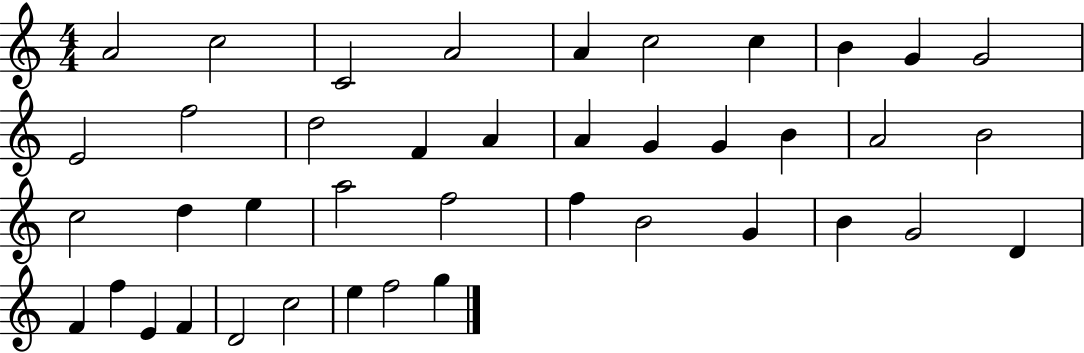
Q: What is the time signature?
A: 4/4